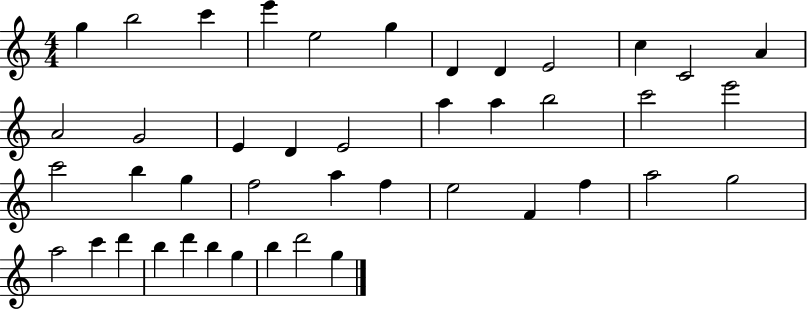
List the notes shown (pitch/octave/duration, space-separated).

G5/q B5/h C6/q E6/q E5/h G5/q D4/q D4/q E4/h C5/q C4/h A4/q A4/h G4/h E4/q D4/q E4/h A5/q A5/q B5/h C6/h E6/h C6/h B5/q G5/q F5/h A5/q F5/q E5/h F4/q F5/q A5/h G5/h A5/h C6/q D6/q B5/q D6/q B5/q G5/q B5/q D6/h G5/q